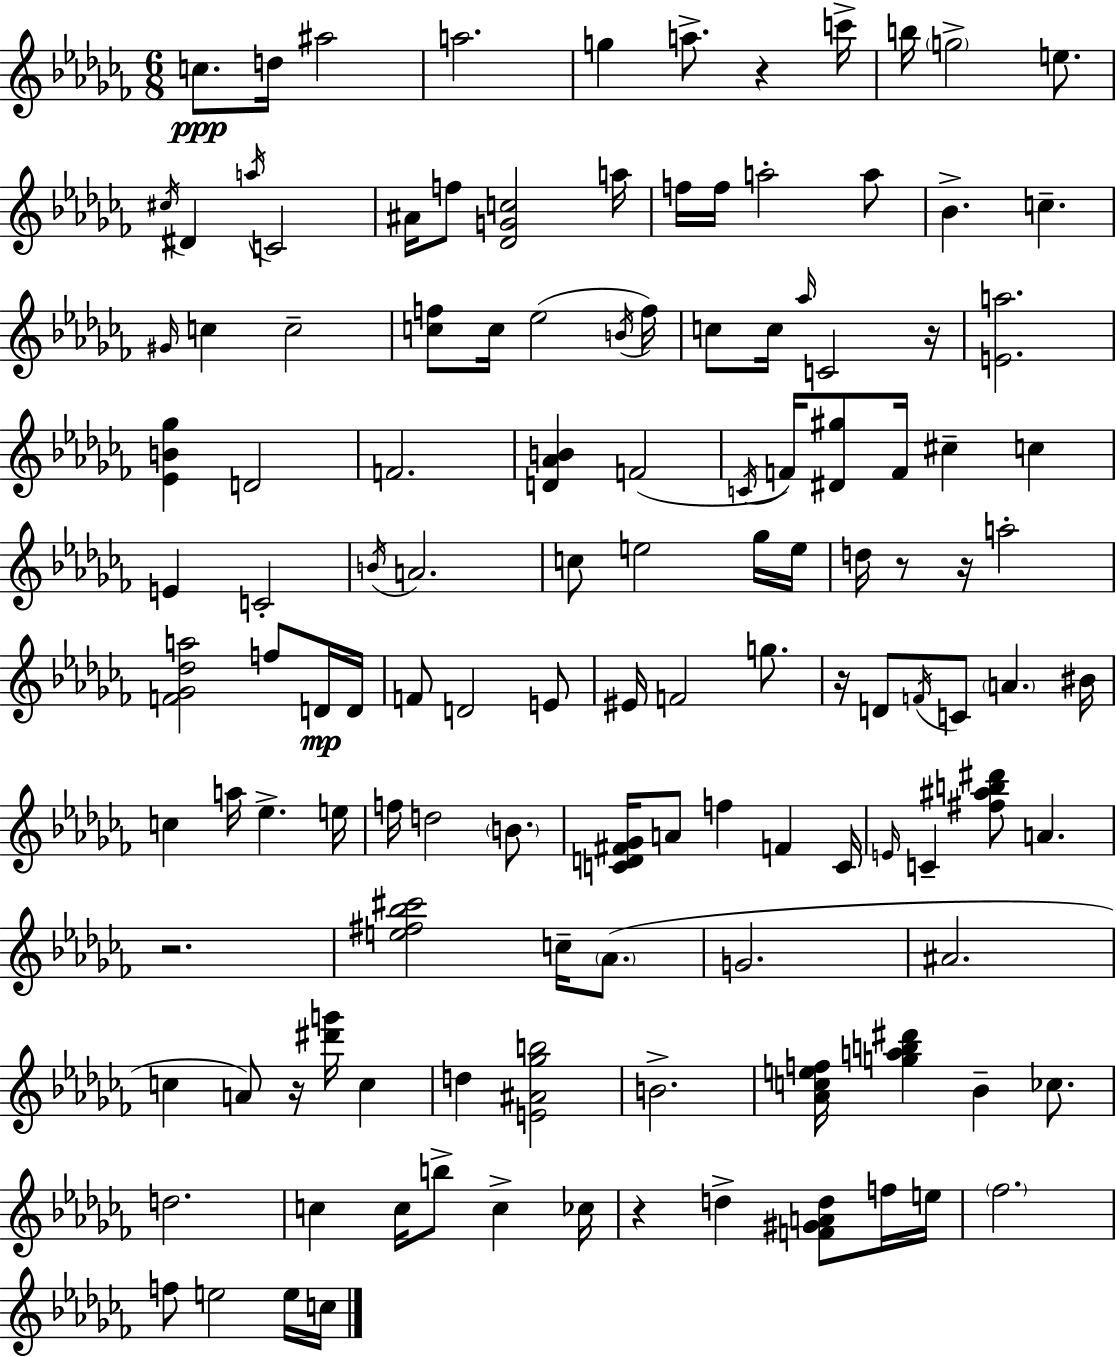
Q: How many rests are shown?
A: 8